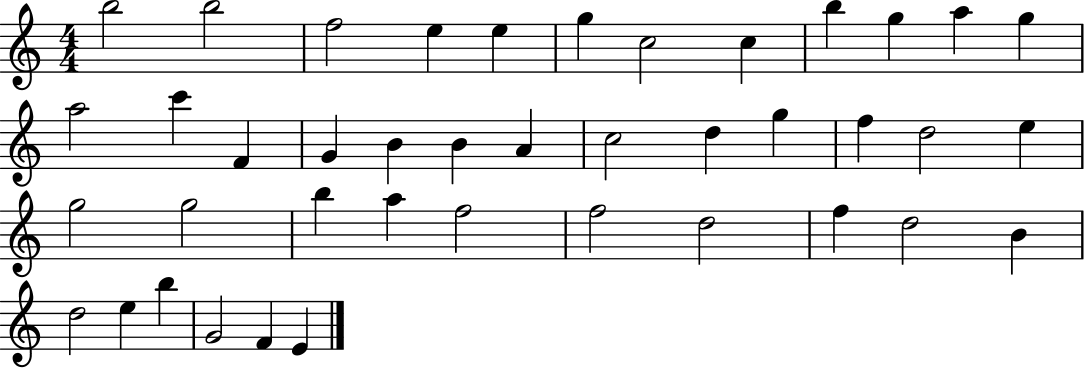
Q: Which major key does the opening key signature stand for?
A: C major